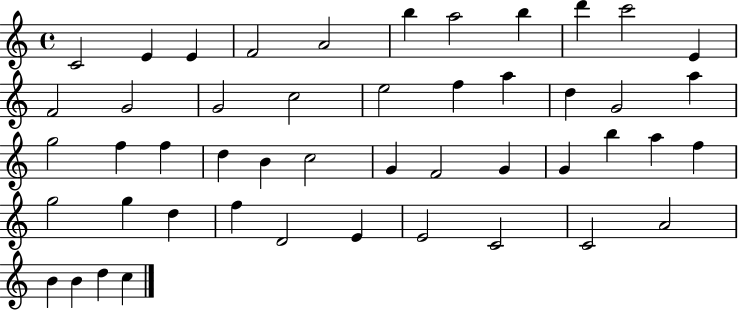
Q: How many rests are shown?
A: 0